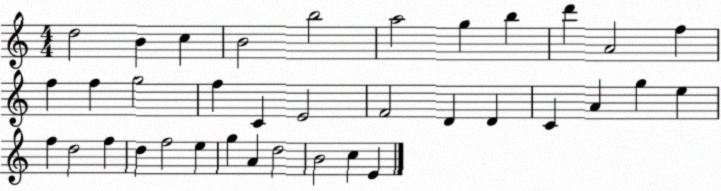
X:1
T:
M:4/4
L:1/8
K:C
d4 B2 c2 | B4 b4 | a4 g2 b2 | d'2 A4 f2 |
f2 f2 g4 | f2 C2 E4 | F4 D2 D2 | C2 A2 g2 e2 |
f2 d4 f2 | d2 f4 e2 | g2 A2 d4 | B4 c2 E2 |]